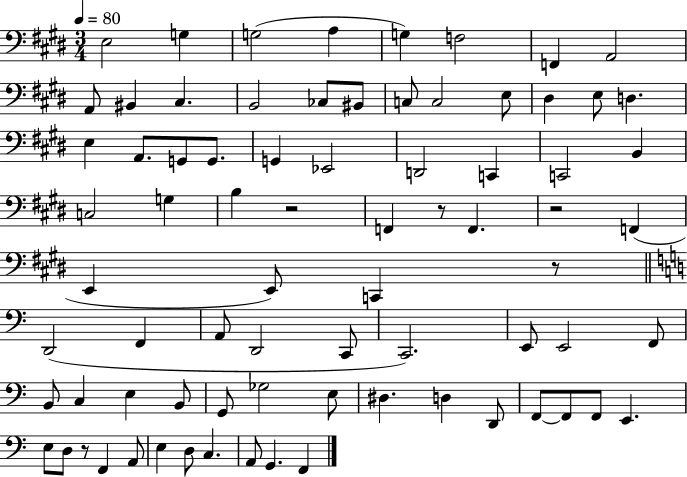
E3/h G3/q G3/h A3/q G3/q F3/h F2/q A2/h A2/e B#2/q C#3/q. B2/h Cb3/e B#2/e C3/e C3/h E3/e D#3/q E3/e D3/q. E3/q A2/e. G2/e G2/e. G2/q Eb2/h D2/h C2/q C2/h B2/q C3/h G3/q B3/q R/h F2/q R/e F2/q. R/h F2/q E2/q E2/e C2/q R/e D2/h F2/q A2/e D2/h C2/e C2/h. E2/e E2/h F2/e B2/e C3/q E3/q B2/e G2/e Gb3/h E3/e D#3/q. D3/q D2/e F2/e F2/e F2/e E2/q. E3/e D3/e R/e F2/q A2/e E3/q D3/e C3/q. A2/e G2/q. F2/q